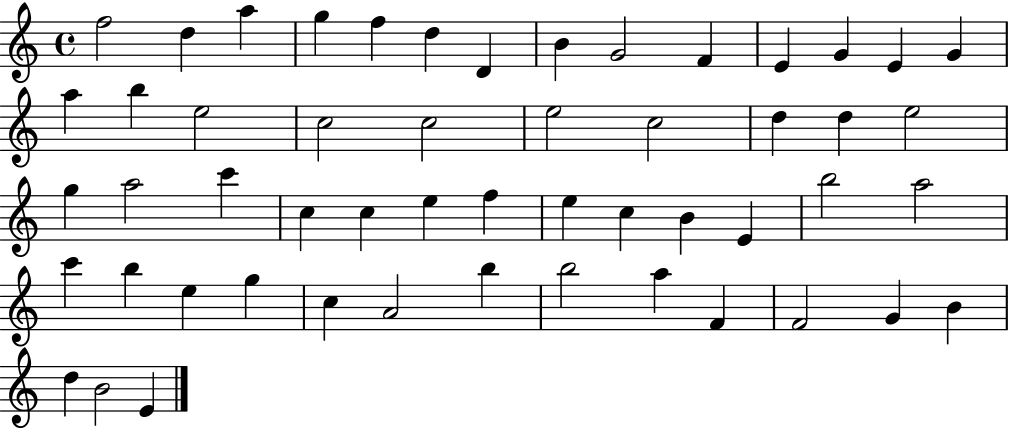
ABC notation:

X:1
T:
M:C
L:1/8
K:C
f4 d2 a2 | g2 f2 d2 D2 | B2 G4 F2 | E2 G2 E2 G2 |
a2 b2 e4 | c4 c4 | e4 c4 | d2 d2 e4 |
g2 a4 c'2 | c2 c2 e2 f2 | e2 c2 B2 E2 | b4 a4 |
c'2 b2 e2 g2 | c2 A4 b2 | b4 a2 F2 | F4 G2 B2 |
d2 B4 E2 |]